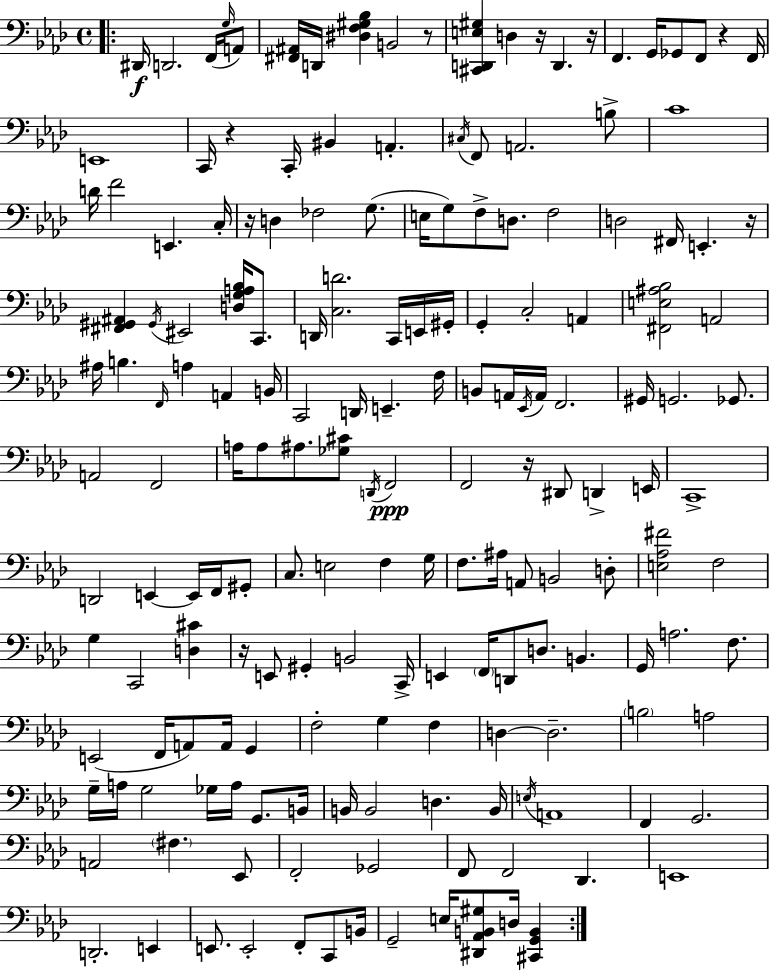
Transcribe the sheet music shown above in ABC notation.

X:1
T:
M:C
L:1/8
K:Ab clef=bass
|: !f!^D,,/2 =D,,6 (F,,/2 {G,/2} =A,,) | [^F,,^A,,]/2 =D,,/2 [^D,=F,^G,B,]2 =B,,4 z | [^C,,=D,,=E,^G,]2 =D,2 z/2 =D,,3 z/2 | F,,3 G,,/2 _G,, F,, z2 F,,/2 |
=E,,8 | C,,/2 z2 .C,,/2 ^B,,2 .=A,,3 | {/^C,/2} F,, =A,,6 !accent!=B, | C8 |
=D/2 F4 =E,,3 .C,/2 | z/2 =D,2 _F,4 (G,3/2 | =E,/2 G,) !accent!F, =D,3/2 F,4 | =D,4 ^F,,/2 .=E,,3 z/2 |
[^F,,^G,,^A,,]2 {/^G,,/2} ^E,,4 [=D,=G,=A,B,]/2 C,,3/2 | =D,,/2 [C,=D]6 C,,/2 =E,,/2 .^G,,/2 | .G,,2 .C,4 =A,,2 | [^F,,=E,^A,B,]4 =A,,4 |
^A,/2 =B,3 {F,,/2} =A,2 =A,,2 =B,,/2 | C,,4 =D,,/2 !tenuto!=E,,3 F,/2 | =B,, =A,,/2 {/E,,/2} =A,,/2 F,,6 | ^G,,/2 =G,,6 _G,,3/2 |
=A,,4 F,,4 | =A,/2 =A, ^A,3/2 [_G,^C] {/=D,,/2} !ppp!F,,4 | F,,4 z/2 ^D,, !accent!=D,,2 =E,,/2 | !accent!C,,8 |
=D,,4 =E,,2- =E,,/2 F,,/2 .^G,, | C,3/2 =E,4 F,2 G,/2 | F,3/2 ^A,/2 =A,, =B,,4 .=D, | [=E,A,^F]4 =F,4 |
G,2 C,,4 [=D,^C]2 | z/2 =E,, .^G,,2 =B,,4 !accent!C,,/2 | =E,,2 F,,/2 =D,, =D,3/2 =B,,3 | G,,/2 =A,6 F,3/2 |
(=E,,4 F,,/2 =A,,) =A,,/2 G,,2 | .F,4 G,2 F,2 | =D,2- !tenuto!=D,6 | =B,4 =A,4 |
!tenuto!G,/2 =A,/2 G,4 _G,/2 =A,/2 =G,,3/2 =B,,/2 | =B,,/2 =B,,4 =D,3 =B,,/2 | {/=E,/2} =A,,8 | F,,2 G,,6 |
=A,,4 ^F,3 E,, | .F,,4 _G,,4 | F,, F,,4 D,,3 | =E,,8 |
.=D,,6 =E,,2 | =E,,3/2 .=E,,4 .F,, C,, =B,,/2 | !tenuto!G,,4 =E,/2 [^D,,A,,=B,,^G,] =D,/2 [^C,,=G,,=B,,]2 :|